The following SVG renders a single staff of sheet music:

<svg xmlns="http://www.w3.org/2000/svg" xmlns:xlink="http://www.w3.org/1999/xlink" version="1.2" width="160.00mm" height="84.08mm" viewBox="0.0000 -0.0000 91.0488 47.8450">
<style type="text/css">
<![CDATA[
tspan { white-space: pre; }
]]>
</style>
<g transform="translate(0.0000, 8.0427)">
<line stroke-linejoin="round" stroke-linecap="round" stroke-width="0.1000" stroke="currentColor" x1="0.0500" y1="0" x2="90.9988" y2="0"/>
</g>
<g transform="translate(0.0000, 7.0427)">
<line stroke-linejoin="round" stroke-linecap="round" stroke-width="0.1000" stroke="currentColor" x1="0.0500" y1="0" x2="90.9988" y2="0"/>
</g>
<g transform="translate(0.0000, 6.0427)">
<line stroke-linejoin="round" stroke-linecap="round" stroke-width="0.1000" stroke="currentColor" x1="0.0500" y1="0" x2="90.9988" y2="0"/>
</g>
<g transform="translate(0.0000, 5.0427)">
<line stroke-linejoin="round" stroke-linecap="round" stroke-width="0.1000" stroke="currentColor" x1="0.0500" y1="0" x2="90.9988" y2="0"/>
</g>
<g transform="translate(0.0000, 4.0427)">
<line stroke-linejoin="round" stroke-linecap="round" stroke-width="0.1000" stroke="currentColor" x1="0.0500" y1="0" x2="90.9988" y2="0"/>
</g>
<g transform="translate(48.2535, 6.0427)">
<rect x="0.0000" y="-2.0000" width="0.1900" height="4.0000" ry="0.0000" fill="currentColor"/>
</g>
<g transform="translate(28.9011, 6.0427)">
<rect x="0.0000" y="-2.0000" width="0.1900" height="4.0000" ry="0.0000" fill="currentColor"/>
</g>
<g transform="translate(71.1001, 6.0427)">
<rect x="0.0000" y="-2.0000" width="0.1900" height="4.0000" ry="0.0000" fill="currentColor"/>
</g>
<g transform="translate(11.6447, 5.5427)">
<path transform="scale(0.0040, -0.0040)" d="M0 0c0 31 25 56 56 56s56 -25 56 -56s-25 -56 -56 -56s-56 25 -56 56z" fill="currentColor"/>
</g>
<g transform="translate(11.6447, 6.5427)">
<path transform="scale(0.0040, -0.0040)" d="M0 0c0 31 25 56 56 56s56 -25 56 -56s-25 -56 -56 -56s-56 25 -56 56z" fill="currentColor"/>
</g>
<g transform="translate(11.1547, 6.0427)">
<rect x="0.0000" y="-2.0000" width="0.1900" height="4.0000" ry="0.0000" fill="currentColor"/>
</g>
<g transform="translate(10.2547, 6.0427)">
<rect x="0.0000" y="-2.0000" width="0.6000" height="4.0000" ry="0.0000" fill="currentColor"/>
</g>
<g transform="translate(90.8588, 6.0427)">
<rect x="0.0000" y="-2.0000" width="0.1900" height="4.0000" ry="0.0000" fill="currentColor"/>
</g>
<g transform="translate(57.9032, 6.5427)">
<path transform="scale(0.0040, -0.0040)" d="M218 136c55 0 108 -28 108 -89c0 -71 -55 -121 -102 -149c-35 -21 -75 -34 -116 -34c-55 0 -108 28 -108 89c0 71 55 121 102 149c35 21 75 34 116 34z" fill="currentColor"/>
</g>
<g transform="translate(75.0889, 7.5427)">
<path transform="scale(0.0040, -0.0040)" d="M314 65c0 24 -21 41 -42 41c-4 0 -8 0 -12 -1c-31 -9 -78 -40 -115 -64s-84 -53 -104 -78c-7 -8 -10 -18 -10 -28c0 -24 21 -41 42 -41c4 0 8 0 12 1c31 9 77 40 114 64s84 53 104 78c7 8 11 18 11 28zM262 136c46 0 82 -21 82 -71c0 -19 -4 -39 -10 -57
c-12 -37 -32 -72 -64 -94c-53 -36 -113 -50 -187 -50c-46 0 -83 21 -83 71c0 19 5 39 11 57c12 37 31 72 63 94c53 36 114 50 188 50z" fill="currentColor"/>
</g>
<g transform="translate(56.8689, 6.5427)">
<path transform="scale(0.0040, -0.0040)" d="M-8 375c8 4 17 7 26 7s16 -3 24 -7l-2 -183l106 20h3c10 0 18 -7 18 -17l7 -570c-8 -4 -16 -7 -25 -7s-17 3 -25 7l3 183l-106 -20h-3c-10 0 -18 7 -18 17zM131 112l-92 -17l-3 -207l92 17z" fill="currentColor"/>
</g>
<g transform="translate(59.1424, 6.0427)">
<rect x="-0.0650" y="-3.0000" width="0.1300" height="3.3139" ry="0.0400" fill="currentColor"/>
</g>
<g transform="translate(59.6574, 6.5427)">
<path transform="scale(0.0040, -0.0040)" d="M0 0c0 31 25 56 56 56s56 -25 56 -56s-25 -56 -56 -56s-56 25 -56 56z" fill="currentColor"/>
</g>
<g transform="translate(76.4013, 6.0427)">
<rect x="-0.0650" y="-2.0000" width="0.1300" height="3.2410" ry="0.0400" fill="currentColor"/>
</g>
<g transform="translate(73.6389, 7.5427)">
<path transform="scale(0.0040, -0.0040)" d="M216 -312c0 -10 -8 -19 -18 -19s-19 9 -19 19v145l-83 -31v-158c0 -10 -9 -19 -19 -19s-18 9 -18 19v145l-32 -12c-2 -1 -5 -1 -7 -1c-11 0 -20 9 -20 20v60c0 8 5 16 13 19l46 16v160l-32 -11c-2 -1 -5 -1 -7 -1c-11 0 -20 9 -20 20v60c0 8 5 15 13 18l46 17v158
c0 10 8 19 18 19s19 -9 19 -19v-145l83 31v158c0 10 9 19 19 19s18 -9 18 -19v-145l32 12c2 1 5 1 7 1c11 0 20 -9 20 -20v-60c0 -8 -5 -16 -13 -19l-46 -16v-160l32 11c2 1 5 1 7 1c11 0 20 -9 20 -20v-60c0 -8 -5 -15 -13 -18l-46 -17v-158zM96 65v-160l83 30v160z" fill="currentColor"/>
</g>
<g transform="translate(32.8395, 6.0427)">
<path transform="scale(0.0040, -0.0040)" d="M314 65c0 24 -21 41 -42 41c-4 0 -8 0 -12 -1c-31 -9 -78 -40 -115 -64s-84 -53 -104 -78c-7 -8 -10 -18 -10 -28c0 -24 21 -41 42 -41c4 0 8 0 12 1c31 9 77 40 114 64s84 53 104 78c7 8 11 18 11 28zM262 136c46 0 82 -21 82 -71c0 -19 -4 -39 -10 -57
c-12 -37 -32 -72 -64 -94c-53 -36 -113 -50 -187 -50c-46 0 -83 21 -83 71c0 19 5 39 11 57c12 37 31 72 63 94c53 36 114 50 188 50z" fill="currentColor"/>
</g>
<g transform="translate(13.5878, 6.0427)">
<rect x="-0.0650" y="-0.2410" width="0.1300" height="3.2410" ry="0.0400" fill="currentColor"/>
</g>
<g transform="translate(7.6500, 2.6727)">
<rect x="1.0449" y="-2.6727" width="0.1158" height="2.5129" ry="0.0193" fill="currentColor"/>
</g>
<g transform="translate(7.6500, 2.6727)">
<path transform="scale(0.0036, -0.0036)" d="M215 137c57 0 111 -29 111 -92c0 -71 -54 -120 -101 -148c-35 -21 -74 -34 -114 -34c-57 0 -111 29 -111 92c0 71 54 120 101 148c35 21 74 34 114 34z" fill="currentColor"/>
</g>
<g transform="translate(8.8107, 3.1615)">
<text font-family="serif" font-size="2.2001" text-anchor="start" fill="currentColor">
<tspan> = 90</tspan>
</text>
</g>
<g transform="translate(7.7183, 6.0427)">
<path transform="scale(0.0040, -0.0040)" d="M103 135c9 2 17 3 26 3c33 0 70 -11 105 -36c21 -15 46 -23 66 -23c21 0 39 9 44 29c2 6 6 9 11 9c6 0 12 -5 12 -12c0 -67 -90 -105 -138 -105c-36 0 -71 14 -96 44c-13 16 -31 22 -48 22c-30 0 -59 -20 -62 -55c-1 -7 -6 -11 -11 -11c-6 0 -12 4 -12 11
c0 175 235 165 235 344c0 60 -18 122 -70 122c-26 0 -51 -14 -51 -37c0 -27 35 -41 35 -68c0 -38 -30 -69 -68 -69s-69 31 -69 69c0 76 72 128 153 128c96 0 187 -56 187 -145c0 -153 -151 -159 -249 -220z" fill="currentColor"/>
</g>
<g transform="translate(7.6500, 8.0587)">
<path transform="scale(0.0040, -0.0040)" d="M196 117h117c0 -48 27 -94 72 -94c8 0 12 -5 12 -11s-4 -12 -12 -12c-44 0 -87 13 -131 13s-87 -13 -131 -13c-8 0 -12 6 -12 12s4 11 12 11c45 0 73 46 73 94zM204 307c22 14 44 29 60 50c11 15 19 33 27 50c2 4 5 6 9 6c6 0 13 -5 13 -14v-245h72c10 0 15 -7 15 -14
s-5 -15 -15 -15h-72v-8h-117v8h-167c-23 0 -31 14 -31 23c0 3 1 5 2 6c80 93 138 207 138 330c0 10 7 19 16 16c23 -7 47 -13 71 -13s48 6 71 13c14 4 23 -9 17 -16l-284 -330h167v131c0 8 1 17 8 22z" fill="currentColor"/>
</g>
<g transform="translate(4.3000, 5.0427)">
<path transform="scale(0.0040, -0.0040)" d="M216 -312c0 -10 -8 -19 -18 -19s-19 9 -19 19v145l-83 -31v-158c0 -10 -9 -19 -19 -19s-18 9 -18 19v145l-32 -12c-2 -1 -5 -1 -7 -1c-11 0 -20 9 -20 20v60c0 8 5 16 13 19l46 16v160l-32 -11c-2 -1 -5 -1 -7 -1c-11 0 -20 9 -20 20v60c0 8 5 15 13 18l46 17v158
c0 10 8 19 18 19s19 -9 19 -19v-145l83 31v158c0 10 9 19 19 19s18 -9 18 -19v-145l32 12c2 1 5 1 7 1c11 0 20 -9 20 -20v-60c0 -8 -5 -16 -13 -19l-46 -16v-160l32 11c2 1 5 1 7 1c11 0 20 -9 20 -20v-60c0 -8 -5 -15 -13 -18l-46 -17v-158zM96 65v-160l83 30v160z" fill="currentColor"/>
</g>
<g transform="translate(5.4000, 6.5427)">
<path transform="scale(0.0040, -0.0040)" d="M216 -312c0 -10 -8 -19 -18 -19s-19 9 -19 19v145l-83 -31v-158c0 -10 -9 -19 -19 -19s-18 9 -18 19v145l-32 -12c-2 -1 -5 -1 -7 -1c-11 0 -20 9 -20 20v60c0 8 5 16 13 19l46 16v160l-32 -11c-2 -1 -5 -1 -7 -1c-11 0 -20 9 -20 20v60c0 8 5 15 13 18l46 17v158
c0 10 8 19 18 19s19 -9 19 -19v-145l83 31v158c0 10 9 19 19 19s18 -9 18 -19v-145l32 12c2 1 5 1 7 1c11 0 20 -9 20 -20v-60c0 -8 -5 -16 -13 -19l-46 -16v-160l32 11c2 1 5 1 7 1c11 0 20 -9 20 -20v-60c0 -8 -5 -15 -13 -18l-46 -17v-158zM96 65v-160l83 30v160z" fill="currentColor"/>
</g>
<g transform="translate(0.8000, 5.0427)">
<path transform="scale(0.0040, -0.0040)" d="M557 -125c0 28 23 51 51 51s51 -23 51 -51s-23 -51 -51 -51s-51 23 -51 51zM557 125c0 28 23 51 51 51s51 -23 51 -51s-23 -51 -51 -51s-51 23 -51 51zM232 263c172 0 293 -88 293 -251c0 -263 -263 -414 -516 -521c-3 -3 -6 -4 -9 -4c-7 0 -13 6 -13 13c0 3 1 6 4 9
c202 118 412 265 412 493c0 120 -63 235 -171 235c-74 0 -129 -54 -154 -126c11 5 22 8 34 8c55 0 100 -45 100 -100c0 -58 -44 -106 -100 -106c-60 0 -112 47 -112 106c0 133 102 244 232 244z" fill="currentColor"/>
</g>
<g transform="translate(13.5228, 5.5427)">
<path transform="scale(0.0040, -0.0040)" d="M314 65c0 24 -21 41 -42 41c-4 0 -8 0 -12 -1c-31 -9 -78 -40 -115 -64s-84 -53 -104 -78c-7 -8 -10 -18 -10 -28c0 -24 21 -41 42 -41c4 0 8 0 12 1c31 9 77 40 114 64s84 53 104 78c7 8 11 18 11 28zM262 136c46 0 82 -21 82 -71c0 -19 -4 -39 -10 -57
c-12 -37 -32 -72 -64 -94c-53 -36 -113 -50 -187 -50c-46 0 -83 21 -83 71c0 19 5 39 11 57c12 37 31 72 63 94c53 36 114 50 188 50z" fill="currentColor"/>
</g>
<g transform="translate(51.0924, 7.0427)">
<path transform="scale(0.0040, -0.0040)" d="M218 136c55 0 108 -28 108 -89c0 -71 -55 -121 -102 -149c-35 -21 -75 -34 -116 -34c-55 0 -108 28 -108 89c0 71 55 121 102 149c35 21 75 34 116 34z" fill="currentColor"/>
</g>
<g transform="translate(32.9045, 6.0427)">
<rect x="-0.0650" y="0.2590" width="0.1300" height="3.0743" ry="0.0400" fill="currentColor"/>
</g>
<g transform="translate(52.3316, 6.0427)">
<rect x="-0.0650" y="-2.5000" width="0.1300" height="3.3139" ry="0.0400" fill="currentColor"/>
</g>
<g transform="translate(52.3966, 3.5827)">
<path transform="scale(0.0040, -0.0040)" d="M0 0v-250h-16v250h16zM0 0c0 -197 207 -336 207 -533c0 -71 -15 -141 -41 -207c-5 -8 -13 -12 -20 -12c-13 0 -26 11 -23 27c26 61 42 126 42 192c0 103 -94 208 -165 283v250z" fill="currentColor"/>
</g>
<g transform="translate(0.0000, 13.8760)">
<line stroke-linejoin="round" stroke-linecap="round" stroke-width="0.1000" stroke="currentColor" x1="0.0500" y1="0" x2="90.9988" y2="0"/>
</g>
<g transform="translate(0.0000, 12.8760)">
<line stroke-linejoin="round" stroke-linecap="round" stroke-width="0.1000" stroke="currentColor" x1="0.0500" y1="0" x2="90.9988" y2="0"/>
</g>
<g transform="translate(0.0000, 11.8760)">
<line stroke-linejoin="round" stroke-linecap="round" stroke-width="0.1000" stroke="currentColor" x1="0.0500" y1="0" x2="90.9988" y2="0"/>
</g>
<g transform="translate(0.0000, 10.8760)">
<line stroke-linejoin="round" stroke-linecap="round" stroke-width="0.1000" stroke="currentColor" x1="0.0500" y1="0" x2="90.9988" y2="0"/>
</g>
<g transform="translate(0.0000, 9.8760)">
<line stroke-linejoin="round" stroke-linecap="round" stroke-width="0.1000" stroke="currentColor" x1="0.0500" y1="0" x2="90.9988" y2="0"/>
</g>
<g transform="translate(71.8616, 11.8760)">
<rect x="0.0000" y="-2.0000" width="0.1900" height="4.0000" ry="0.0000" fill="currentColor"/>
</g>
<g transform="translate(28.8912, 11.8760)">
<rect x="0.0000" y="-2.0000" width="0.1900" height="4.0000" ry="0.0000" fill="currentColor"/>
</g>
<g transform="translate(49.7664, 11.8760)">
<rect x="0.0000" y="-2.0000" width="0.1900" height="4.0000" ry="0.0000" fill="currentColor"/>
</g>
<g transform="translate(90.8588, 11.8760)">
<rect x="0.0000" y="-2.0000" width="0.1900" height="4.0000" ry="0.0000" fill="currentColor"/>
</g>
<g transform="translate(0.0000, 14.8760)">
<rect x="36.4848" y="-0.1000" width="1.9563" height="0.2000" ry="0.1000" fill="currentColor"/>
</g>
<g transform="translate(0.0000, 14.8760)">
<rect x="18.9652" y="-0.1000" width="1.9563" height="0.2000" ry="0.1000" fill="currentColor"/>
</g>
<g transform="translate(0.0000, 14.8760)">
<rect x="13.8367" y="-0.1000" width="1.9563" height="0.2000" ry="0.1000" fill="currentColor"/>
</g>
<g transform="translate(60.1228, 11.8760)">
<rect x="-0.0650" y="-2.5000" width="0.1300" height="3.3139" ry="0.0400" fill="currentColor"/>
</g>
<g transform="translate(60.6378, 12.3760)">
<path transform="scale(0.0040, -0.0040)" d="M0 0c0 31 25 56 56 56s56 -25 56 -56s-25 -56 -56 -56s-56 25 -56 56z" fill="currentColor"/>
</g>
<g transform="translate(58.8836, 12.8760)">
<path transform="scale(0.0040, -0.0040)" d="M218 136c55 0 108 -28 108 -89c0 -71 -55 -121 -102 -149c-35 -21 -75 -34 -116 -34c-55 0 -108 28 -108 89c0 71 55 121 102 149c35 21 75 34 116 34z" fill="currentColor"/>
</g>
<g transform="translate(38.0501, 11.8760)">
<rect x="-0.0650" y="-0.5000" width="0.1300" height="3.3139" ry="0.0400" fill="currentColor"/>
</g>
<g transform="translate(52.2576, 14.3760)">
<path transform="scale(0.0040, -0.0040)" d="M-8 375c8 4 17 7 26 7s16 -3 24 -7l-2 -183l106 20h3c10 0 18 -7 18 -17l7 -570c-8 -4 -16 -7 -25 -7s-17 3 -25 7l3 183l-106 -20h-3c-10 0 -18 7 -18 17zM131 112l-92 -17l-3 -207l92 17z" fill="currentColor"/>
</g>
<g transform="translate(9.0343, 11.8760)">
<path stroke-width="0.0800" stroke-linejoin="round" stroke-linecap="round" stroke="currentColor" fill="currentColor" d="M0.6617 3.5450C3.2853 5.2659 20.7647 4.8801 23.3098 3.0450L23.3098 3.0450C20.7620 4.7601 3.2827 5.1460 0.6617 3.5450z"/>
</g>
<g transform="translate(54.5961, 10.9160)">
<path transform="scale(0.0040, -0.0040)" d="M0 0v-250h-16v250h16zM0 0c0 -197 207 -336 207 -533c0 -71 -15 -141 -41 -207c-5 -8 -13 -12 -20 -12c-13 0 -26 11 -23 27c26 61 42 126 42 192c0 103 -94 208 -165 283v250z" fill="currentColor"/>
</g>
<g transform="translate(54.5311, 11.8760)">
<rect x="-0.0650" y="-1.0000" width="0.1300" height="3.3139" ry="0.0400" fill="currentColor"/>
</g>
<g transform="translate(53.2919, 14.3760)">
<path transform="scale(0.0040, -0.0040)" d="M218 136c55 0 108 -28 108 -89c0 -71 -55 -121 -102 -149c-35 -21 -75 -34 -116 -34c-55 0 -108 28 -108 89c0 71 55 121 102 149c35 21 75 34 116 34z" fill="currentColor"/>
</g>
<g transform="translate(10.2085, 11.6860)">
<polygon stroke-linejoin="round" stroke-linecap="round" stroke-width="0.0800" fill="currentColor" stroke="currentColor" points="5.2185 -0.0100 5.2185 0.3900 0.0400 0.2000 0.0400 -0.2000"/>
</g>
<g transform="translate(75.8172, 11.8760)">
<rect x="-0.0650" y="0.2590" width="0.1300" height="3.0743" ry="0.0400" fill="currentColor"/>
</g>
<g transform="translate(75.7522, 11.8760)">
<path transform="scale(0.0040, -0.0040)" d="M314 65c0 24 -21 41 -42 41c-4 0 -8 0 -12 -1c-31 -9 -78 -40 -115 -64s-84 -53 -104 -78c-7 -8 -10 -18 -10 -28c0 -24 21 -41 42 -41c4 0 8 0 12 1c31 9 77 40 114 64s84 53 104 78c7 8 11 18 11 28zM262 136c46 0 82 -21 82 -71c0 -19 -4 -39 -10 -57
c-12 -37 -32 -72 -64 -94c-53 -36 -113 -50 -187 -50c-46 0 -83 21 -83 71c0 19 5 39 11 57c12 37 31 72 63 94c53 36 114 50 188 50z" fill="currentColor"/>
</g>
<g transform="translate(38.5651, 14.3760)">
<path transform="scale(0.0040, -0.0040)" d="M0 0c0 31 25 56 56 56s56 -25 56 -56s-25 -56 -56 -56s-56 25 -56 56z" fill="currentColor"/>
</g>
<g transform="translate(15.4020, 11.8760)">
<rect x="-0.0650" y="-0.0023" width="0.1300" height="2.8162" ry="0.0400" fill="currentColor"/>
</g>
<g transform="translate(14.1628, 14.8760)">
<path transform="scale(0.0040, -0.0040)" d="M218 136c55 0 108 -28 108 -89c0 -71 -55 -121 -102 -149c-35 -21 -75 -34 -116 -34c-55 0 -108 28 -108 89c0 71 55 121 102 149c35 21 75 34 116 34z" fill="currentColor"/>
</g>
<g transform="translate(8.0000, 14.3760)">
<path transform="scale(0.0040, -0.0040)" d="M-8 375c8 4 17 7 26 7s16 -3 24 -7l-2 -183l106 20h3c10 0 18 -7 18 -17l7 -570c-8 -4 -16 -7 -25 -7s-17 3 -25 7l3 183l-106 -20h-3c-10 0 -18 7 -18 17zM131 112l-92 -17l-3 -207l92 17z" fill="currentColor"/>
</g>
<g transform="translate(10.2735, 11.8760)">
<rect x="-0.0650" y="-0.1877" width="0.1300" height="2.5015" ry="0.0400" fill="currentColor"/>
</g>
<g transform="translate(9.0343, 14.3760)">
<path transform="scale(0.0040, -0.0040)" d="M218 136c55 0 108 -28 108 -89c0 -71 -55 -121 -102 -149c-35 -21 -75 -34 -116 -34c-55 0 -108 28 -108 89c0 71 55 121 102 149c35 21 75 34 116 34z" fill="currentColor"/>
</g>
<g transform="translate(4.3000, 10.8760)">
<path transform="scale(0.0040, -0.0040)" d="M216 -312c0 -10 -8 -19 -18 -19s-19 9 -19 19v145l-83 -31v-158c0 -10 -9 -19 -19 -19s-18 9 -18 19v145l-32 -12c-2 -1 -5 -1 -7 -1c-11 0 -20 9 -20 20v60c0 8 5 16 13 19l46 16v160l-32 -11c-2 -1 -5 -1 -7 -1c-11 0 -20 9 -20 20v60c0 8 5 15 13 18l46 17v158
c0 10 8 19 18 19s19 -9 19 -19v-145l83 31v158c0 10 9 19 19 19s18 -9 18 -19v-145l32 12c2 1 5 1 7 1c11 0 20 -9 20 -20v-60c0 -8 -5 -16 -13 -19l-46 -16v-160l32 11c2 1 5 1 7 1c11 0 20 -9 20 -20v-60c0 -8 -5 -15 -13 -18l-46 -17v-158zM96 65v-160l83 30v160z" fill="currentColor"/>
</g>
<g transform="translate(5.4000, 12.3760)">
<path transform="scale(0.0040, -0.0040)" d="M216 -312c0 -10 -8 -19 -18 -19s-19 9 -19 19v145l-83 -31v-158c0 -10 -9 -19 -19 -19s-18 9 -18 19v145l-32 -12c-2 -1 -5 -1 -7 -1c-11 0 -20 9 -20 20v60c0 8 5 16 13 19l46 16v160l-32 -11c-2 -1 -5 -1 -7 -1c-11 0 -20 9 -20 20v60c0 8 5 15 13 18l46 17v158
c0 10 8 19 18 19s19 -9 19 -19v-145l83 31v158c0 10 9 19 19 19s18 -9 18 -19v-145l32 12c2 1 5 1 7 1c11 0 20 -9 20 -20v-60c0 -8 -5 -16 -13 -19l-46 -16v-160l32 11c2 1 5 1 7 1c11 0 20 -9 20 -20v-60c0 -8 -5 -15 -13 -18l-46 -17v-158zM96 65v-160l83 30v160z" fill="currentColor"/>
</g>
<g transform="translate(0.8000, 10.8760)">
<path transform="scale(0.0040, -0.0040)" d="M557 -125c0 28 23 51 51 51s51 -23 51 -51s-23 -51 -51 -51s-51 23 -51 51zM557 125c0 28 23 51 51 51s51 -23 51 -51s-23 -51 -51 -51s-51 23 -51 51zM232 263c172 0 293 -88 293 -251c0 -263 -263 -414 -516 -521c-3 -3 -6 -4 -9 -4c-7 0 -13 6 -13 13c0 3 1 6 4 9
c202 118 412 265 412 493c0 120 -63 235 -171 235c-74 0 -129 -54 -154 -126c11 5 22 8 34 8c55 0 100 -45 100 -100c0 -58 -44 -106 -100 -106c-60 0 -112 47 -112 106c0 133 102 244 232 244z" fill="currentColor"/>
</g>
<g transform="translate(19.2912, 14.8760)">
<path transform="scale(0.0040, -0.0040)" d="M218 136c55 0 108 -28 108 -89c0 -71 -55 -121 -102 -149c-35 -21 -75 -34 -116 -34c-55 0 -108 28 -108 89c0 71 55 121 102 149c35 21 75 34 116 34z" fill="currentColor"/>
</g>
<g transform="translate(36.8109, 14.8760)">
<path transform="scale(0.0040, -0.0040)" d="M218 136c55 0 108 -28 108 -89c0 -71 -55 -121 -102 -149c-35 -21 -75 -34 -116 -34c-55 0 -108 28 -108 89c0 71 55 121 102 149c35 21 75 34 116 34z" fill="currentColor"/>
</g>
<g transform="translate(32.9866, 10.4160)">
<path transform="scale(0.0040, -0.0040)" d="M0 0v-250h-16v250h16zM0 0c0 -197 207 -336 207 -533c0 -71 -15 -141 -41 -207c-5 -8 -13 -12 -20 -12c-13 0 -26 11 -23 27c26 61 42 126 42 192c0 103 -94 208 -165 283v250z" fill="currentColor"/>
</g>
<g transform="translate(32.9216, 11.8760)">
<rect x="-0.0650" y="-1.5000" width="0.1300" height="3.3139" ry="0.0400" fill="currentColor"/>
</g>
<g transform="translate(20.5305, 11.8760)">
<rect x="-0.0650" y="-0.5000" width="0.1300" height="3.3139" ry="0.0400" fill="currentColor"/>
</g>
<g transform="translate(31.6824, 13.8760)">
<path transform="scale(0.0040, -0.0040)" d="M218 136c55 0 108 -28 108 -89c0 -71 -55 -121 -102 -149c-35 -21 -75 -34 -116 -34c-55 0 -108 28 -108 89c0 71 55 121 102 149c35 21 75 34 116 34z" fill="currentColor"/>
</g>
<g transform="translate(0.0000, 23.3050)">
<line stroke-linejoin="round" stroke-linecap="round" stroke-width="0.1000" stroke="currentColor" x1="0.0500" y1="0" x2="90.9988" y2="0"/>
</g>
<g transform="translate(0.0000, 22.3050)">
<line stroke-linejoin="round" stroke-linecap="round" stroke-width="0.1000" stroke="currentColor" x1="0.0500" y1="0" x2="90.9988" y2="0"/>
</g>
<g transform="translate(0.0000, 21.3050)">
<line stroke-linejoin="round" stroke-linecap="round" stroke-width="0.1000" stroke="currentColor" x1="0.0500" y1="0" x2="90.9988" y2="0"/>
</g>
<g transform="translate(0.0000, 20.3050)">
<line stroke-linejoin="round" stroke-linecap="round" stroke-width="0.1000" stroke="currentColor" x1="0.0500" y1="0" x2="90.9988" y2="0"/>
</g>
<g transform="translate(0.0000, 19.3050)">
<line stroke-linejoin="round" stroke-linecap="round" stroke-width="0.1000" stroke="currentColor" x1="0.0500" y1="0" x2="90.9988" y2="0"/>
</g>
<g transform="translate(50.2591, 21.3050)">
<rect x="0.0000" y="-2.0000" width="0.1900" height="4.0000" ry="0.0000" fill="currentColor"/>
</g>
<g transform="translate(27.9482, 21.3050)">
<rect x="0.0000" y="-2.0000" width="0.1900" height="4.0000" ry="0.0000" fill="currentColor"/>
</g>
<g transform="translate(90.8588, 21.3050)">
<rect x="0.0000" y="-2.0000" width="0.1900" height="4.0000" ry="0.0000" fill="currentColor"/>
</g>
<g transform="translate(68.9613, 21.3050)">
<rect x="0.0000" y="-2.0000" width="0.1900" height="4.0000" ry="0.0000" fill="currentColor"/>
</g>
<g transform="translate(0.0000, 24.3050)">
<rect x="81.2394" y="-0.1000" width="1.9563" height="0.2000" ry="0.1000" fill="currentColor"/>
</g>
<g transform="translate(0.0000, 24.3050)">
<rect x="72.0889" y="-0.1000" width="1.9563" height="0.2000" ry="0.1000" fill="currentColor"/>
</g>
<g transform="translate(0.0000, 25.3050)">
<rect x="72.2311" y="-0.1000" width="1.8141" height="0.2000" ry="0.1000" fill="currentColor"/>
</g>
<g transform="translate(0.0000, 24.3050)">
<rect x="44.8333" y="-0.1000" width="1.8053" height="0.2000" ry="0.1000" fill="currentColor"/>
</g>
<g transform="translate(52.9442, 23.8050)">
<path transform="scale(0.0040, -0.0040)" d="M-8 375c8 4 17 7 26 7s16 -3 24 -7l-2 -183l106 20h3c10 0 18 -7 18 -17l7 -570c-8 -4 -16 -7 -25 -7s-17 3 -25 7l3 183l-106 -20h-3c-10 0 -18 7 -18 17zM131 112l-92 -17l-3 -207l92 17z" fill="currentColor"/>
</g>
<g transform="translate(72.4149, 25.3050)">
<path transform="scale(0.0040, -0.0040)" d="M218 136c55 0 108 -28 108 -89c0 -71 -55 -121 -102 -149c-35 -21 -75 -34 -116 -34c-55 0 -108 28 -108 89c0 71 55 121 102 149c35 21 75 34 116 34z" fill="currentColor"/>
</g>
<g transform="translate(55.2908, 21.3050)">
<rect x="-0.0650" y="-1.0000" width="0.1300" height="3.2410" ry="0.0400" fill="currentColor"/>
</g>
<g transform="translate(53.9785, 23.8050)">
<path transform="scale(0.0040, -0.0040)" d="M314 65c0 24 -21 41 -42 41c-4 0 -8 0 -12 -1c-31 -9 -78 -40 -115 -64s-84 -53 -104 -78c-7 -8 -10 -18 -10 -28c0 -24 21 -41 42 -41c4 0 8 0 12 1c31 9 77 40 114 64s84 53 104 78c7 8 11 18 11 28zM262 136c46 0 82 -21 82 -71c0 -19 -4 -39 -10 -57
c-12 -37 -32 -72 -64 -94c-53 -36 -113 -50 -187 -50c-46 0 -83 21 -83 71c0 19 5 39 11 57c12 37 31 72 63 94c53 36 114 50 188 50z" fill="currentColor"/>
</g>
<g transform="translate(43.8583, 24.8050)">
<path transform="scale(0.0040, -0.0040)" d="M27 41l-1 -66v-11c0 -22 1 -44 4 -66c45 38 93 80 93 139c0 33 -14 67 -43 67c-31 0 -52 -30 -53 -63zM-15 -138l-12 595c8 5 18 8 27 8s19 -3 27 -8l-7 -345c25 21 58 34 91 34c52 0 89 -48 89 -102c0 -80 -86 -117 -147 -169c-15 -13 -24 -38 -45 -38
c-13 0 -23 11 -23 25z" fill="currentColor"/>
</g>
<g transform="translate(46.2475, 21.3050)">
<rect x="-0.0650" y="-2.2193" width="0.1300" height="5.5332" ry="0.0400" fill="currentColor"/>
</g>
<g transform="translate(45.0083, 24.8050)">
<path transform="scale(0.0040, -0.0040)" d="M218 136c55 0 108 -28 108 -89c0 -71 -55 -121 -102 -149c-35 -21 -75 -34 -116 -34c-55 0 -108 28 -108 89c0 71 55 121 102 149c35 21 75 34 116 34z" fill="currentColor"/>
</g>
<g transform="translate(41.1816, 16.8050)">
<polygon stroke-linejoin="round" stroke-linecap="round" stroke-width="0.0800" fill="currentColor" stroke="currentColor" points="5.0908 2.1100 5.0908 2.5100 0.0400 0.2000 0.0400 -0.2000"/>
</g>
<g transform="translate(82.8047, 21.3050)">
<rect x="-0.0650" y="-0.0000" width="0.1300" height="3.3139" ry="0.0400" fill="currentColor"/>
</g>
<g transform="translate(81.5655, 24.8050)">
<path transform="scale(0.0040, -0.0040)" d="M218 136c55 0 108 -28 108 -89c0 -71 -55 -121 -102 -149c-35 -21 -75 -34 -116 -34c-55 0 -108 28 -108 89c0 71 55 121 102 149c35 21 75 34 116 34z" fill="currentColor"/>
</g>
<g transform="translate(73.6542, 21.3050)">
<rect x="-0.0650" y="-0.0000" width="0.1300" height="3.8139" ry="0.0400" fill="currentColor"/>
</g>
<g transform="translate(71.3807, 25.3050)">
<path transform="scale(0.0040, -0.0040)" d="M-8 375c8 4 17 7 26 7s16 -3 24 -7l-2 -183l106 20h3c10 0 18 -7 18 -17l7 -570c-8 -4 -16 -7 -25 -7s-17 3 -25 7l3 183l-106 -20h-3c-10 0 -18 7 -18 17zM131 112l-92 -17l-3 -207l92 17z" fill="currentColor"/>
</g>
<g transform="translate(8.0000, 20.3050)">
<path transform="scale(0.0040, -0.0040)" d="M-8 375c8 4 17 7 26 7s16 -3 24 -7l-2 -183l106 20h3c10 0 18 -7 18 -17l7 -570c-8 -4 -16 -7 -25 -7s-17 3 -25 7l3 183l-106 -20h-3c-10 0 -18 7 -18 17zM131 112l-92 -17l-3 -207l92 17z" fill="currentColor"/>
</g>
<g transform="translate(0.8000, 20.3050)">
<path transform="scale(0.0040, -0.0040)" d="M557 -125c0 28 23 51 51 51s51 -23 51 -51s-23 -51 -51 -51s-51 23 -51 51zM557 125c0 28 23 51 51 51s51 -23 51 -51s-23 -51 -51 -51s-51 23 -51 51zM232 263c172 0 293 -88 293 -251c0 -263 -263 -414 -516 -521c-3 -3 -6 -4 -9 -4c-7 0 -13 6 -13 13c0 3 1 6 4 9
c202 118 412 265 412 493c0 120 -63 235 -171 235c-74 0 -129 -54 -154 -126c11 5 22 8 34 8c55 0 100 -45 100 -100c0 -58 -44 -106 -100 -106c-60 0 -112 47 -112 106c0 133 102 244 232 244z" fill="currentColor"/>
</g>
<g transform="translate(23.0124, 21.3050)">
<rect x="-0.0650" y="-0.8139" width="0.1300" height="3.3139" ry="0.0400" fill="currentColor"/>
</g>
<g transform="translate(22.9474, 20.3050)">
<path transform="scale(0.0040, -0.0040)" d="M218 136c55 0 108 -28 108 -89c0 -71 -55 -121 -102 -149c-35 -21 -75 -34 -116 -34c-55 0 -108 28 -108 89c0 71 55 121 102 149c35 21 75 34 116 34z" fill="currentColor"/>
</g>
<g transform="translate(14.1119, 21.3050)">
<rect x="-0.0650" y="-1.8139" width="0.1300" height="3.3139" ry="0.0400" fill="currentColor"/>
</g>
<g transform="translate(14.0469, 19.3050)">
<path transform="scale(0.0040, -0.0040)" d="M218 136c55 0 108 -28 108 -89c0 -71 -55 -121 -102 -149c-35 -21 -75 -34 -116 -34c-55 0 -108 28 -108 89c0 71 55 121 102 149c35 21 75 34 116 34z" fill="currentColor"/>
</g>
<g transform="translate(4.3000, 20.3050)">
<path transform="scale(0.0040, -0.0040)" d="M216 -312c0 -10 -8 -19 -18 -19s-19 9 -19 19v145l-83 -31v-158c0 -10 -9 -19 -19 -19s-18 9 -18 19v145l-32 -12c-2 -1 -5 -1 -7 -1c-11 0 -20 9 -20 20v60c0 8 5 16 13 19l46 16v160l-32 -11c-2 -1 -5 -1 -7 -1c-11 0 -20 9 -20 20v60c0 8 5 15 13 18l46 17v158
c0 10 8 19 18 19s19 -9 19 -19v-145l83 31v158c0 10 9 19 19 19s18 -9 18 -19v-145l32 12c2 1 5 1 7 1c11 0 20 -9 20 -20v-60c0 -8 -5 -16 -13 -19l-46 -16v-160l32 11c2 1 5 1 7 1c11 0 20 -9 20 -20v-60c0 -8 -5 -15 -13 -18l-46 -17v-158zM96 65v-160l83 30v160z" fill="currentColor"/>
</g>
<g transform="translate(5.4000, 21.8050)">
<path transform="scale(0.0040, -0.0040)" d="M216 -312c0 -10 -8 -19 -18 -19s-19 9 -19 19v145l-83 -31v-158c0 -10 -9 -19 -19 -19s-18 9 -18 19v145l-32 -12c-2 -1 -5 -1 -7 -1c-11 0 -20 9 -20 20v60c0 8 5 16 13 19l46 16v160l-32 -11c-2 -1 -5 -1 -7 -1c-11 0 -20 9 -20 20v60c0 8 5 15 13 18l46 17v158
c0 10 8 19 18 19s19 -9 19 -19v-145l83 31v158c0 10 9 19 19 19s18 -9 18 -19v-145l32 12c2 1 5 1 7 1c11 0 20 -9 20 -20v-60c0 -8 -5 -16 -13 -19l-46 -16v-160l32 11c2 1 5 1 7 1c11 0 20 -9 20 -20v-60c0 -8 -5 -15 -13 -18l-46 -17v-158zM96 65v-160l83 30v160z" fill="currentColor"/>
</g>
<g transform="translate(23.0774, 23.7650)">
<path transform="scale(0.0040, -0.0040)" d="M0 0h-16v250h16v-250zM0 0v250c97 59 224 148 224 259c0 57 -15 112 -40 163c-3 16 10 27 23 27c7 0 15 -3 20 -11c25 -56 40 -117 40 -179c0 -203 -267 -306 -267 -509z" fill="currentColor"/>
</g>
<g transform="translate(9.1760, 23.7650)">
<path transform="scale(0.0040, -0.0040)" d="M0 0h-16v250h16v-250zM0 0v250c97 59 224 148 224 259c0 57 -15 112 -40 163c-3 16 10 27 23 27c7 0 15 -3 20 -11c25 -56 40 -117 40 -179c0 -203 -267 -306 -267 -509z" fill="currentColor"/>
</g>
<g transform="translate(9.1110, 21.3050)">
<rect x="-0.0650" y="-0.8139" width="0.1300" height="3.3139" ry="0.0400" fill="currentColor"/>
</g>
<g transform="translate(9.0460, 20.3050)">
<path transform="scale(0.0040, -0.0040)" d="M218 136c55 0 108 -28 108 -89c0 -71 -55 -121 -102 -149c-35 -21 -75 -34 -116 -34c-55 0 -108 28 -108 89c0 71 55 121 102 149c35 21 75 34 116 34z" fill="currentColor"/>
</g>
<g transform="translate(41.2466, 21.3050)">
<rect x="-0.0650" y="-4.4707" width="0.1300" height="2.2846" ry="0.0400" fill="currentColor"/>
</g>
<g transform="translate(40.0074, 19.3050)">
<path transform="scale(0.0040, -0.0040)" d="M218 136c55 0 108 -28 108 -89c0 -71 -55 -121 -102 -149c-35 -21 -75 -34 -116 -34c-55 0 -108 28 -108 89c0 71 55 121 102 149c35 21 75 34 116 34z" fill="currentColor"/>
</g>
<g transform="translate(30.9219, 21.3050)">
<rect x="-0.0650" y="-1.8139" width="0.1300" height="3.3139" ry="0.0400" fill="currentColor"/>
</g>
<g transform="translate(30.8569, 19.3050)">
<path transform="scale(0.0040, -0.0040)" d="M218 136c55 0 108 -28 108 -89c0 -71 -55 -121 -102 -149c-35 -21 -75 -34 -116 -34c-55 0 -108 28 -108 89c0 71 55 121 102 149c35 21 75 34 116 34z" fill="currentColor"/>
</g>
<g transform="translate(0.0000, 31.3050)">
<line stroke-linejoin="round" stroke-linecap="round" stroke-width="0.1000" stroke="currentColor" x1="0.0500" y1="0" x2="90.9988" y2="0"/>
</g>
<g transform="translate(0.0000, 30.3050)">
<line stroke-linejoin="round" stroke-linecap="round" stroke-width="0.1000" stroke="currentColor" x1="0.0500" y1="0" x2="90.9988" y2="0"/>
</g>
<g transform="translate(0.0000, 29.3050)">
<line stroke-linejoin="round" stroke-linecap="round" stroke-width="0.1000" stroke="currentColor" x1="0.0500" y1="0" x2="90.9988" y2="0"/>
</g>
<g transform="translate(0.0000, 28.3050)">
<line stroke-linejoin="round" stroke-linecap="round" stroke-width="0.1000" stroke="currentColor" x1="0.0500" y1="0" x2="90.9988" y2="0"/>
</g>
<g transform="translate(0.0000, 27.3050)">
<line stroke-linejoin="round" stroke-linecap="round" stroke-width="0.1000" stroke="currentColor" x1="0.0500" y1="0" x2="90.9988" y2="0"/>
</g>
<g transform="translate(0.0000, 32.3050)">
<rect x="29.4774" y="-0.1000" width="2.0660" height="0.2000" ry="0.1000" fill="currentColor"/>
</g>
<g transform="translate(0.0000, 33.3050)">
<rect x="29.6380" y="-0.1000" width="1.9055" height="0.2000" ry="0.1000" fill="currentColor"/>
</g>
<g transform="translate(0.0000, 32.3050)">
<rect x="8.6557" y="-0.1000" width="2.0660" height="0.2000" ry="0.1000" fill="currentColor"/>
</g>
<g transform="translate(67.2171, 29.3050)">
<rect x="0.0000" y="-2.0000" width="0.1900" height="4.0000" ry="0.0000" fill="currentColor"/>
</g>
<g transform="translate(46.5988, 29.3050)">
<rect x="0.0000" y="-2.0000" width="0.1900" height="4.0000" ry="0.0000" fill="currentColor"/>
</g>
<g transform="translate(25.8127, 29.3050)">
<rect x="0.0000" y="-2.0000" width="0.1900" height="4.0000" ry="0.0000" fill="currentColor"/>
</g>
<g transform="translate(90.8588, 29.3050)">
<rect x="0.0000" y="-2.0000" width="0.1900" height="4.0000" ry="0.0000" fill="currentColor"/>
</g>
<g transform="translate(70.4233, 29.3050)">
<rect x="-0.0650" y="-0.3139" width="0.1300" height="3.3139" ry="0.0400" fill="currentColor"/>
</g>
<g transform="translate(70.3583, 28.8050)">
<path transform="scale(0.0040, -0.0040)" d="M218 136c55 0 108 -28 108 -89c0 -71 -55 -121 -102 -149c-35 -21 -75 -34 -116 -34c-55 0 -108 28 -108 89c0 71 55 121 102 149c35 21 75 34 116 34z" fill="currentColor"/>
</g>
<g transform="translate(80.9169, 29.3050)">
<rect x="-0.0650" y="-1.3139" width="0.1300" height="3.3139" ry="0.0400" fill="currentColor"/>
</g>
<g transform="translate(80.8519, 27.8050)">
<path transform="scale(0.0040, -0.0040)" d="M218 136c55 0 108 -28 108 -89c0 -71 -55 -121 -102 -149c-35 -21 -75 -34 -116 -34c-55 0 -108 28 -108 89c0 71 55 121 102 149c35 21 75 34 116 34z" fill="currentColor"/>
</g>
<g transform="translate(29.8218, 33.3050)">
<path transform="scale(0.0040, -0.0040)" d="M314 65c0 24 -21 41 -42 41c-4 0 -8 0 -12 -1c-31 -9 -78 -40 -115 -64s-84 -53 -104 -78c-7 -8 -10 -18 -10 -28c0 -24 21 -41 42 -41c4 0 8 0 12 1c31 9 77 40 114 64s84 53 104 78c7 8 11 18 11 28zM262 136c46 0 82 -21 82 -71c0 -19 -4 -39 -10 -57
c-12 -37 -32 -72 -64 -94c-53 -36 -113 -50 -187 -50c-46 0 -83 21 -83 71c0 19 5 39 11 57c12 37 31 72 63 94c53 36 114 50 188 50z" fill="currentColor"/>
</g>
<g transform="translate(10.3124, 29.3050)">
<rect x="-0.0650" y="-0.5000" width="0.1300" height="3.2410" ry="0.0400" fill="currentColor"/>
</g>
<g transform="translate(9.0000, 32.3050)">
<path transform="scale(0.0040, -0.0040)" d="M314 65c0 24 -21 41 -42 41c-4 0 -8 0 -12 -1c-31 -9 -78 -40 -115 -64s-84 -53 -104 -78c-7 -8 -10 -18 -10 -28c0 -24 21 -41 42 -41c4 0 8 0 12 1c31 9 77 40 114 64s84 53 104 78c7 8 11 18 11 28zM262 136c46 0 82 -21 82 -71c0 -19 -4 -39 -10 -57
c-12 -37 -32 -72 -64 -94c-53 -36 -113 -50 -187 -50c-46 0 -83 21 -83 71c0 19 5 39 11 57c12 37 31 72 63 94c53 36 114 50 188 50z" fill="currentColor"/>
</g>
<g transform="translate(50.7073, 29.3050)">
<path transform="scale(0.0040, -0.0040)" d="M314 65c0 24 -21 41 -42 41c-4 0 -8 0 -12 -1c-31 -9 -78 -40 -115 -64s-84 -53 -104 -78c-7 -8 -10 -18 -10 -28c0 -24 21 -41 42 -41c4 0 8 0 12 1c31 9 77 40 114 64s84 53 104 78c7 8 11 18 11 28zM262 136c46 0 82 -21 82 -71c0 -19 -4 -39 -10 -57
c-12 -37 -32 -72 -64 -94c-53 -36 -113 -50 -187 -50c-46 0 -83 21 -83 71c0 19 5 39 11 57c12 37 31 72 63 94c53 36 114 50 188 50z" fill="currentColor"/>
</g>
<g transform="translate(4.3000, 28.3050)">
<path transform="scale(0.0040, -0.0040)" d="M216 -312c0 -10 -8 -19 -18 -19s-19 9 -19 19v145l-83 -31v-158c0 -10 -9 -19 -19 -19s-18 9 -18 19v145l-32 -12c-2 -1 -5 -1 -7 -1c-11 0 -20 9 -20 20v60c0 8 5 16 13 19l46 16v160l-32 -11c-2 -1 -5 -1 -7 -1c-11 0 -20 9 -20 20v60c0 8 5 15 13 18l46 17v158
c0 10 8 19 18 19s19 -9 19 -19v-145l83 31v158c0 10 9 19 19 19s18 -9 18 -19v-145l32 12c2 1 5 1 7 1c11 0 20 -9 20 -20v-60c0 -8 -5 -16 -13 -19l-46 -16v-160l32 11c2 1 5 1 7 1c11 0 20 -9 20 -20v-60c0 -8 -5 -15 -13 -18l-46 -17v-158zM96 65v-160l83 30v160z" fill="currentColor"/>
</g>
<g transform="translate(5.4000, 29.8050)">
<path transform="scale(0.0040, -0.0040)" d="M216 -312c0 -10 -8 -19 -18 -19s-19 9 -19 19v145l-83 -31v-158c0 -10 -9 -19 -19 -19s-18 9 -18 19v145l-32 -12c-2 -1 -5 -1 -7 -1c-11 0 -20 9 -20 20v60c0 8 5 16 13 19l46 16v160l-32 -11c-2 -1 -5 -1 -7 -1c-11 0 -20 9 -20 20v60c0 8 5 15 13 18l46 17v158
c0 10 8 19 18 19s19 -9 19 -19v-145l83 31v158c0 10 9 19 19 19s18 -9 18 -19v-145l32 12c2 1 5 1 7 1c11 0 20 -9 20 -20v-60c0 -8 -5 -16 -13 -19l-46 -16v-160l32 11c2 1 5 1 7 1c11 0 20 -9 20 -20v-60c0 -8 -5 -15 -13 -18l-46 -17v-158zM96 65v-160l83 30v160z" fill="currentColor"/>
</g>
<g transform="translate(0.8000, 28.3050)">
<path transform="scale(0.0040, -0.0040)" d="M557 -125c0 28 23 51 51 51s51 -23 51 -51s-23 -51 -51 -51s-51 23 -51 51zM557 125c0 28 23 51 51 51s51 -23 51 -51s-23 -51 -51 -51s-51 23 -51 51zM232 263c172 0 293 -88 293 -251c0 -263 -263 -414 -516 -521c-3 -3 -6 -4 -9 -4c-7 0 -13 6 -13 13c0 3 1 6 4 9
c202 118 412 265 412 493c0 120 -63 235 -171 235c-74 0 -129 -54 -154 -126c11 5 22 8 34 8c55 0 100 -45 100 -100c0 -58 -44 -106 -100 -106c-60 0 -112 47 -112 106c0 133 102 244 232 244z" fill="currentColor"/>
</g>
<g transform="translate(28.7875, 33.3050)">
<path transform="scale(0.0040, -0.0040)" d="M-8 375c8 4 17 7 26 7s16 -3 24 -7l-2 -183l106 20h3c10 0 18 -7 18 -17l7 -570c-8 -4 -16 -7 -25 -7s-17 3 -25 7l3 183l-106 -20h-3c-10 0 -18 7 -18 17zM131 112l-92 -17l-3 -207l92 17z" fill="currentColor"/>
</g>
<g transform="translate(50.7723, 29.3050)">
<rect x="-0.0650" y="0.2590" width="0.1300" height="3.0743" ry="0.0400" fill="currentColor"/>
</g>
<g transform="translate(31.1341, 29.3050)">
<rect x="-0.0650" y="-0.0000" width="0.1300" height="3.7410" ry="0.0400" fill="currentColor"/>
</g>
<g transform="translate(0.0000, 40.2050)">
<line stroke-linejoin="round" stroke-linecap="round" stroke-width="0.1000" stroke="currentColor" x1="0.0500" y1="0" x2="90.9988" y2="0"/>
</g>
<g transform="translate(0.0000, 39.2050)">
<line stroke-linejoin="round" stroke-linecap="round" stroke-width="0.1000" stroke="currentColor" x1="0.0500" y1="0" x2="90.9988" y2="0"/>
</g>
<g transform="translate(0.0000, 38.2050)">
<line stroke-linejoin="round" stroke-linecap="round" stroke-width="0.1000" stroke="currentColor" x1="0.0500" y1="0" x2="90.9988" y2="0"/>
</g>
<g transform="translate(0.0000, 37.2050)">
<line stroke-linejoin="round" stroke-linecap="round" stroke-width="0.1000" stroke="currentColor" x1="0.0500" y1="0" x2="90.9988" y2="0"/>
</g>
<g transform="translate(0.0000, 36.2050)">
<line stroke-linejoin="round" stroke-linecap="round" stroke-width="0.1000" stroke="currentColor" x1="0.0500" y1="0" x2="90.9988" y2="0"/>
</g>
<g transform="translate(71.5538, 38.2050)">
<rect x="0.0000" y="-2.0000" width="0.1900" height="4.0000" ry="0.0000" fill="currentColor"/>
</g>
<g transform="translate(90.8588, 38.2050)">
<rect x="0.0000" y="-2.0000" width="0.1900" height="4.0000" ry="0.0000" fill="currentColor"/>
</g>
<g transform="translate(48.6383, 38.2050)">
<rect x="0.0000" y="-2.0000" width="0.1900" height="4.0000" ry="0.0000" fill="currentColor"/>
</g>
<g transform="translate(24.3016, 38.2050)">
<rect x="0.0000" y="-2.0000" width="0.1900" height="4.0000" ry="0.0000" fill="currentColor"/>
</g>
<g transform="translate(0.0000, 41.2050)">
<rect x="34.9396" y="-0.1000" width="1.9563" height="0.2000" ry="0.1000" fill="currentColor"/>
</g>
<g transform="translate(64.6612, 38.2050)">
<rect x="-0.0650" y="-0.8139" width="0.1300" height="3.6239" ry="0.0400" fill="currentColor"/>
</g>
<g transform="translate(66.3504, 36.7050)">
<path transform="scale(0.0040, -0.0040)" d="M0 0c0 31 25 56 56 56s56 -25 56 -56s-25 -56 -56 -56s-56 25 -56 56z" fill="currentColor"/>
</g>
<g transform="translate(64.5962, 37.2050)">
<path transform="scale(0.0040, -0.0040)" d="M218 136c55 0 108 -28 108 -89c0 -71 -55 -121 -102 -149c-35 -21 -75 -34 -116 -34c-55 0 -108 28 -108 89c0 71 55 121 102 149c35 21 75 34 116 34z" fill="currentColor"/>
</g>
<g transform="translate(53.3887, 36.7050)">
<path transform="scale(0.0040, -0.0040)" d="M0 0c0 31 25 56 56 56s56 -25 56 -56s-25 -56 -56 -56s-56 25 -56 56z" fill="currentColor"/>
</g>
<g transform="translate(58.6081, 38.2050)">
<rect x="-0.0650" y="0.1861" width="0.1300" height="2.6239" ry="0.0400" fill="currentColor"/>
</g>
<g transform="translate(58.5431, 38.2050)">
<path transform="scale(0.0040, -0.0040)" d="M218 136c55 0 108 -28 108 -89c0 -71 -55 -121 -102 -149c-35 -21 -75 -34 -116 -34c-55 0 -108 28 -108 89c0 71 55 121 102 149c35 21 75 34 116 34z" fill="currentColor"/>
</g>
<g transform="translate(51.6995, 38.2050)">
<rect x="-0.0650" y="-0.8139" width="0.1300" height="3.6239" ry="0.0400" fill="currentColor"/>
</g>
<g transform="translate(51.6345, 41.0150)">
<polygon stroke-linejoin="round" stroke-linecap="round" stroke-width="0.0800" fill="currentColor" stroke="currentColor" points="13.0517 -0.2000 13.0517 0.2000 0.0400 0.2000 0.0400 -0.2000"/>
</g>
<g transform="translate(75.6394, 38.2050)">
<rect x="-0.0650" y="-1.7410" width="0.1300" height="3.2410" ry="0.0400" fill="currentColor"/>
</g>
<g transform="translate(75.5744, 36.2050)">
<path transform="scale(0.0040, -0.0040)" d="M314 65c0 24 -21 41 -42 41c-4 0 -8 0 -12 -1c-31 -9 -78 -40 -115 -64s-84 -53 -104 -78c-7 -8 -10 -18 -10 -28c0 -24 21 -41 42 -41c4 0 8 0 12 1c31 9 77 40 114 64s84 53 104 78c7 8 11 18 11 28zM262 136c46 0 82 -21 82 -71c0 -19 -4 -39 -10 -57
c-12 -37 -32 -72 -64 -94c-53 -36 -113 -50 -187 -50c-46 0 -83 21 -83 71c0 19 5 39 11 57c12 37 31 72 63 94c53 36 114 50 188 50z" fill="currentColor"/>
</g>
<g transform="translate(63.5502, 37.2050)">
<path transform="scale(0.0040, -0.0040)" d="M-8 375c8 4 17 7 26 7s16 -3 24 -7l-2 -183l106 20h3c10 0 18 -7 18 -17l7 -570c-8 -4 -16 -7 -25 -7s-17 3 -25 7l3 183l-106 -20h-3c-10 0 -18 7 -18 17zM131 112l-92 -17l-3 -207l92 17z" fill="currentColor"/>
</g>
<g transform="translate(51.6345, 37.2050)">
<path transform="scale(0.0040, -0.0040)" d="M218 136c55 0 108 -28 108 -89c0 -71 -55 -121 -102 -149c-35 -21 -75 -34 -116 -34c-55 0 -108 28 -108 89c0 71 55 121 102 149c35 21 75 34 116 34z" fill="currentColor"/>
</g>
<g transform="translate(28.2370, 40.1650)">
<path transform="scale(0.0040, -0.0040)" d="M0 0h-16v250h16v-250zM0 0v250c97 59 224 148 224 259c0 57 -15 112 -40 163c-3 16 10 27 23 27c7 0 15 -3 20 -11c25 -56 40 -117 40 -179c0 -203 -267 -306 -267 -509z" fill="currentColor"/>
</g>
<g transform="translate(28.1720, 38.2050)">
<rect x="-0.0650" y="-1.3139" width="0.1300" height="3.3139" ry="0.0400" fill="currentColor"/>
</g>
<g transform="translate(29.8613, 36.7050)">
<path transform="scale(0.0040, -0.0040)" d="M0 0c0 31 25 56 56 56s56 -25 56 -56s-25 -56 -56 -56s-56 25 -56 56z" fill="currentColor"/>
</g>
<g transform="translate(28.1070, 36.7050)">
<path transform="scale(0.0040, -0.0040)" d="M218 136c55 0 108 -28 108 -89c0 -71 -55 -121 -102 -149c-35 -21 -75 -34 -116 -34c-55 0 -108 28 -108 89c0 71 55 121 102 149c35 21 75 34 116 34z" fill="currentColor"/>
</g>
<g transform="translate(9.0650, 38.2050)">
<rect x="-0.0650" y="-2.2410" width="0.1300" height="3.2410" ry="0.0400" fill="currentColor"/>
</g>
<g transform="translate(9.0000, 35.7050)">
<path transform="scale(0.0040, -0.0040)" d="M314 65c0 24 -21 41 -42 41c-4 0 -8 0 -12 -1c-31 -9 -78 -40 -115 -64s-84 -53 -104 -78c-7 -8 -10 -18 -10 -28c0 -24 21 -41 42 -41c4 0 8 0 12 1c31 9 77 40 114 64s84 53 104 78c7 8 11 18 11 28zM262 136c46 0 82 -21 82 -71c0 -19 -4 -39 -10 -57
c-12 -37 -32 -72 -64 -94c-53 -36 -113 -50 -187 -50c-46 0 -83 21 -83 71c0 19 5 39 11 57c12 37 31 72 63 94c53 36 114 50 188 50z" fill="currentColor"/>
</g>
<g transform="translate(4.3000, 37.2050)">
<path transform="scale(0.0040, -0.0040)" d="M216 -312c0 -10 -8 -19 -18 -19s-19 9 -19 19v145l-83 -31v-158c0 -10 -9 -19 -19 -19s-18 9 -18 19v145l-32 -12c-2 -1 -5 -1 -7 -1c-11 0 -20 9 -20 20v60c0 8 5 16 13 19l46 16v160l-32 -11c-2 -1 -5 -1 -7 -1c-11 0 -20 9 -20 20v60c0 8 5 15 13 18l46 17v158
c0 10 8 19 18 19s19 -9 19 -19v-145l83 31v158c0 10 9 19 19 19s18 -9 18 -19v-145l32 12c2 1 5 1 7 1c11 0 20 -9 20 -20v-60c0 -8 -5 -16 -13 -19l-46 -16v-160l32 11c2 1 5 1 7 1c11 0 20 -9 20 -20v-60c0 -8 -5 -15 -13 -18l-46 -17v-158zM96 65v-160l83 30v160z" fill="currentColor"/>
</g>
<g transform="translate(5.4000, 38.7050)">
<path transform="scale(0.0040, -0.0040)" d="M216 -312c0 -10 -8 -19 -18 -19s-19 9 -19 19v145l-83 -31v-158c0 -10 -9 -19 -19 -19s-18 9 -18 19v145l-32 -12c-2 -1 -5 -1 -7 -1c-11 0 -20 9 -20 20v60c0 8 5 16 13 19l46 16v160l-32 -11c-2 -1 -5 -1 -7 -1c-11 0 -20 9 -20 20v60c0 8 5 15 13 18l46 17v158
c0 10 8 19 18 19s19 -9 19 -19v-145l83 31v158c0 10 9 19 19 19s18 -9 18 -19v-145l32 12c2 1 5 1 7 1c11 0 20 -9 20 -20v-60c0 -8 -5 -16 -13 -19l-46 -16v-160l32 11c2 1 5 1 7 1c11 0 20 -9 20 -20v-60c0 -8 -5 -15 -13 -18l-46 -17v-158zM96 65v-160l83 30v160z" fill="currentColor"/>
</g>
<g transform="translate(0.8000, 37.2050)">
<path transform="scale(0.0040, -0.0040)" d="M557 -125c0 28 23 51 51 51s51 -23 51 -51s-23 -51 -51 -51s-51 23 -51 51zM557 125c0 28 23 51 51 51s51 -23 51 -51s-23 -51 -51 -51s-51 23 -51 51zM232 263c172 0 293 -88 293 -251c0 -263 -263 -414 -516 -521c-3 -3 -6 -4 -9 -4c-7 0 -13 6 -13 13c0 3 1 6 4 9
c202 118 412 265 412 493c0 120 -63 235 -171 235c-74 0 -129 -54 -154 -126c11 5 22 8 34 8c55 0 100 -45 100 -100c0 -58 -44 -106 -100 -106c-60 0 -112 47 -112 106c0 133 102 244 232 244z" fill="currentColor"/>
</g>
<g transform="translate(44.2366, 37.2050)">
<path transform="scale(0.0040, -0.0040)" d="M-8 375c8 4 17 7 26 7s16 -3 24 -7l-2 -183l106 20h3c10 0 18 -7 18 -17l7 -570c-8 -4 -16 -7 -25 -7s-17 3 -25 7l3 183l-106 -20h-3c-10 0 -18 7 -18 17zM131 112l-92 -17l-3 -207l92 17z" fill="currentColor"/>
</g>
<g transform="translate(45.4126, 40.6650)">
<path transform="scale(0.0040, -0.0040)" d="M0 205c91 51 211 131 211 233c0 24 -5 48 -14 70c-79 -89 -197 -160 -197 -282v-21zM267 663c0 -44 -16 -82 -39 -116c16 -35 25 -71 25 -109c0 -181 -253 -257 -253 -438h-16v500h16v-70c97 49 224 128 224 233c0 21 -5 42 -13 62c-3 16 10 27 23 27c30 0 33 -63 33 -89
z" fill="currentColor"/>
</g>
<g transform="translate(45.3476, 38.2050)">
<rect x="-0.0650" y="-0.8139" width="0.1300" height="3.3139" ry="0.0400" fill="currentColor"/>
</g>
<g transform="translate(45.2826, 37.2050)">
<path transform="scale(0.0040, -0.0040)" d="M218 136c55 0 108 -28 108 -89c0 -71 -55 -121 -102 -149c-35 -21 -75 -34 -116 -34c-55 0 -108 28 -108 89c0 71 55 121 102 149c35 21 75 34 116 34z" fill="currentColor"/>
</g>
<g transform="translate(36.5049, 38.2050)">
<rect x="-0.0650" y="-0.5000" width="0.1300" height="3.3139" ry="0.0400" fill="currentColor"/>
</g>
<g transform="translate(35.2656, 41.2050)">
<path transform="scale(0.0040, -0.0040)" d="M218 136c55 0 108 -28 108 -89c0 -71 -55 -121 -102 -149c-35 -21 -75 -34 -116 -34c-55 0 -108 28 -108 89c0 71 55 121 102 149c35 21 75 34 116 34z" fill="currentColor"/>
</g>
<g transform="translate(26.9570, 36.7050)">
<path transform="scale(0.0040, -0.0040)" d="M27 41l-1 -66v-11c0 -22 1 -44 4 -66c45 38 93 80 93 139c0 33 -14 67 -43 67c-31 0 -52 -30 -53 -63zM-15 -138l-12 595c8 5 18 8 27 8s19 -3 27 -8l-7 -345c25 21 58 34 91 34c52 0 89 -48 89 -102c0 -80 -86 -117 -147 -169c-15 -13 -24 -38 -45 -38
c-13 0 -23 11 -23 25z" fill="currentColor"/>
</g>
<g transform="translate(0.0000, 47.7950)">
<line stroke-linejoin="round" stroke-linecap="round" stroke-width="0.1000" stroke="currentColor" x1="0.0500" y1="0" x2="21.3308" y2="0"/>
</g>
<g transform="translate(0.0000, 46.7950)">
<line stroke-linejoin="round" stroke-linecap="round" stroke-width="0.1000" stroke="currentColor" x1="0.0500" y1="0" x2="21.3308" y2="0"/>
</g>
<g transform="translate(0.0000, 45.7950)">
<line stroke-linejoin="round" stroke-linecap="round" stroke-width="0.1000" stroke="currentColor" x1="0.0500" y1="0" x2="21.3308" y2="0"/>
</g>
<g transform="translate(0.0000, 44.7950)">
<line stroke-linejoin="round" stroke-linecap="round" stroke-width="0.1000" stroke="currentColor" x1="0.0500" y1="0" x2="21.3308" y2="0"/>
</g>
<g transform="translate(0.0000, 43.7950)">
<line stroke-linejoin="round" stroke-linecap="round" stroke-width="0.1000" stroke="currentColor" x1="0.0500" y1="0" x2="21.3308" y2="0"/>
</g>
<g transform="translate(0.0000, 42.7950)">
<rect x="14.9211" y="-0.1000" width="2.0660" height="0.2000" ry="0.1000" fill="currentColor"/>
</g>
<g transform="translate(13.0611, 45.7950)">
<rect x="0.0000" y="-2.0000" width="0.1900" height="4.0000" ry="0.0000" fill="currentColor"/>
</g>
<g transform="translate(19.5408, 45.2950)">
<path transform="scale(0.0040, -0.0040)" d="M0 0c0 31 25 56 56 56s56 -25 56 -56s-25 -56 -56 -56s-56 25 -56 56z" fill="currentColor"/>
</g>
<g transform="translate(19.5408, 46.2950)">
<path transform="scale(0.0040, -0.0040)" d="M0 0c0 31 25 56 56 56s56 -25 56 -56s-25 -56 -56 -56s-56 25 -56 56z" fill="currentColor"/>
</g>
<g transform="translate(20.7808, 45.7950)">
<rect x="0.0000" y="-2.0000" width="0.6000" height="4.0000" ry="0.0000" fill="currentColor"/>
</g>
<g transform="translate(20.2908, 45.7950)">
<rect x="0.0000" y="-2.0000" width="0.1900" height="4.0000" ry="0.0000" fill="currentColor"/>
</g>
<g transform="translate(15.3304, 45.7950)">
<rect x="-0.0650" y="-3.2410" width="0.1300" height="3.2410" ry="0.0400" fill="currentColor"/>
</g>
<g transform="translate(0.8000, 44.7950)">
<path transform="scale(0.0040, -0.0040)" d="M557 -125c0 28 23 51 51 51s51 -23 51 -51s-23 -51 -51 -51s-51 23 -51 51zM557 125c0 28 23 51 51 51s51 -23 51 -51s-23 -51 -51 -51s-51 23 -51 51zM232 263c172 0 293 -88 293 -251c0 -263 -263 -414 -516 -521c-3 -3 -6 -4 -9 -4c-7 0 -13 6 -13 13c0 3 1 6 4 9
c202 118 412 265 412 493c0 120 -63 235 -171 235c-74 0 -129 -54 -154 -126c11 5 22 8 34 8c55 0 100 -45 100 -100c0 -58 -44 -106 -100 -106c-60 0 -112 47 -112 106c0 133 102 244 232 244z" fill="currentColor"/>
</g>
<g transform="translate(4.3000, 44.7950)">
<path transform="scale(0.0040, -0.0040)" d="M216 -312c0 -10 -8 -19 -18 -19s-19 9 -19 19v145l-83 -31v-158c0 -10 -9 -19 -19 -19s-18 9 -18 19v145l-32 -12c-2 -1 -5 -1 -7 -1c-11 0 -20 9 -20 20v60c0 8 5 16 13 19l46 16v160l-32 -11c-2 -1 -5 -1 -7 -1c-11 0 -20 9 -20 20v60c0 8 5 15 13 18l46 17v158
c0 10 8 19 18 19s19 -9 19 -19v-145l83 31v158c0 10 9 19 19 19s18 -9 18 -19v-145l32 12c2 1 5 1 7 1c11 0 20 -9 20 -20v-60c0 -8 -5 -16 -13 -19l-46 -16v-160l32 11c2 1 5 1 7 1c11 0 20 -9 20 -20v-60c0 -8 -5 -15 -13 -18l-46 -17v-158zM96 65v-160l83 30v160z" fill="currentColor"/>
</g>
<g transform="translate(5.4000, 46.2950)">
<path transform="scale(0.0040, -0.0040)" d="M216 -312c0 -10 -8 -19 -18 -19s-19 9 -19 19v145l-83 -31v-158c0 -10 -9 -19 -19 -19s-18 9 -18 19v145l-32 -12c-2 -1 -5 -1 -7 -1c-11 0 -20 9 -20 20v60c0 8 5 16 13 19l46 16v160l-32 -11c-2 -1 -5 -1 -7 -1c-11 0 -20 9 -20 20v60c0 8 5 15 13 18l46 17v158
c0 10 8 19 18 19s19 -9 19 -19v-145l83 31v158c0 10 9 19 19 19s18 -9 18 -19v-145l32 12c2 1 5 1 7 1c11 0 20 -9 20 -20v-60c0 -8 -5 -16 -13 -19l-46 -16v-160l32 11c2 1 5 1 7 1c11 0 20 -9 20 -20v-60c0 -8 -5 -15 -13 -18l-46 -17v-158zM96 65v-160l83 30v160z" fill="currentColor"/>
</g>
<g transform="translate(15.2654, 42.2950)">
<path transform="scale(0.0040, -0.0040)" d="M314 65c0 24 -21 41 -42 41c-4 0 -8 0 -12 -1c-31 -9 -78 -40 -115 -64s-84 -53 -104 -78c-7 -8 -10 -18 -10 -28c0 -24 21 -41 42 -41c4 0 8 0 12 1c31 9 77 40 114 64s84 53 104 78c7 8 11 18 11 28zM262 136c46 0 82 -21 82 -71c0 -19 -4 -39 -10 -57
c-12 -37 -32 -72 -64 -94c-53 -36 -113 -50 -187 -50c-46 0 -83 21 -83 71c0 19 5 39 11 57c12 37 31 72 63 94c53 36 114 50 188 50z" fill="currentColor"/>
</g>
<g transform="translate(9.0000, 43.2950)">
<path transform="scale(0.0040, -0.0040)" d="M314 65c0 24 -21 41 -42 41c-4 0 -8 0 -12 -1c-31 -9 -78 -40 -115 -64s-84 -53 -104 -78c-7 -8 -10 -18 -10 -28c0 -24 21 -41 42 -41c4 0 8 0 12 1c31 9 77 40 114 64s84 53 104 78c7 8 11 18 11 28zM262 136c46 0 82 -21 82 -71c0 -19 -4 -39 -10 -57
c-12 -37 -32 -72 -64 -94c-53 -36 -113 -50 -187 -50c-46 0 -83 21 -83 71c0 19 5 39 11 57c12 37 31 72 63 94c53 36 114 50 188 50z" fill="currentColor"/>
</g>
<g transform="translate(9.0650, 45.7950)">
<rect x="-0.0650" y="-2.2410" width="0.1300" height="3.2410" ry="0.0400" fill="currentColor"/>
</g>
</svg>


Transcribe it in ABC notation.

X:1
T:
M:2/4
L:1/8
Q:1/4=90
K:D clef=bass
|: E,4 | D,4 | B,, =C,3 | ^A,,4 |
(=F,, E,, E,,2 | G,,) E,,3 | =F,, B,,3 | D,4 |
=F, A,2 =F, | A,2 A, _D,, | =F,,4 | =C,,2 D,,2 |
E,,4 | =C,,4 | D,4 | E,2 G,2 |
B,4 | _G,3/2 E,,2 =F,/2 | F,3/2 D, =F,3/2 | A,4 |
B,4 | D4 :|